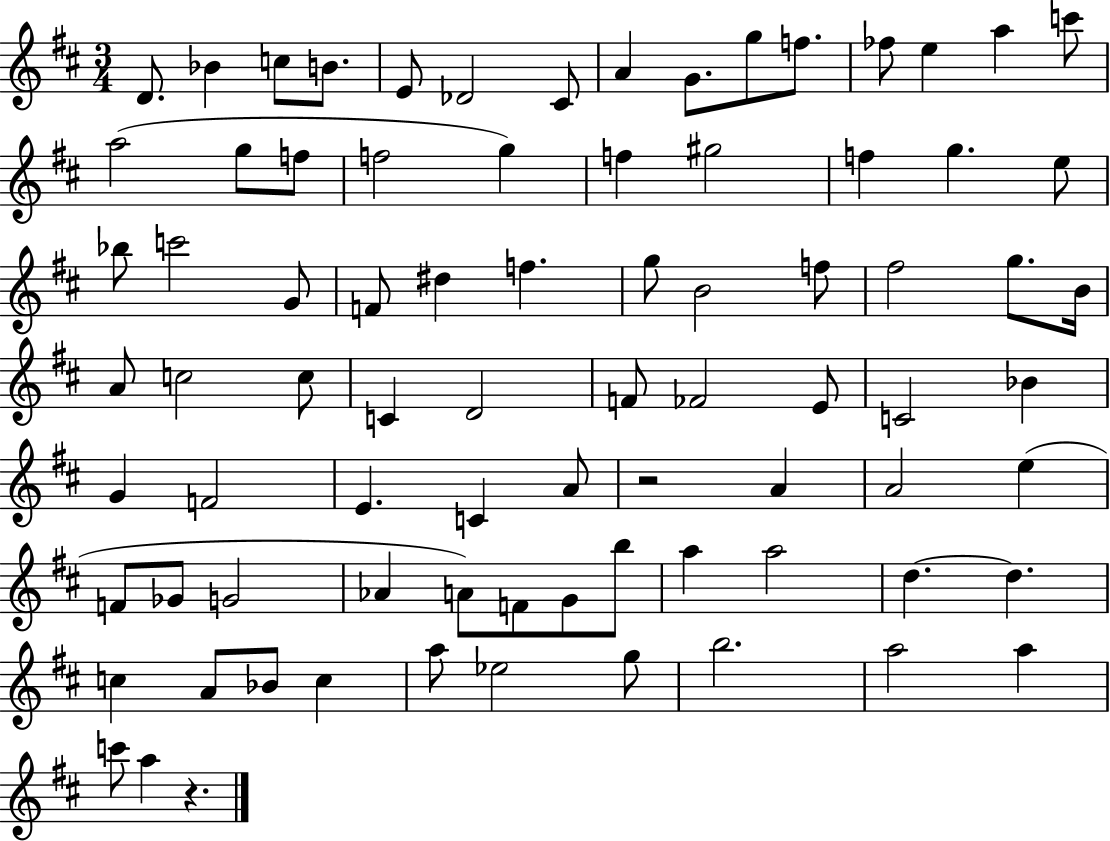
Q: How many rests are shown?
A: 2